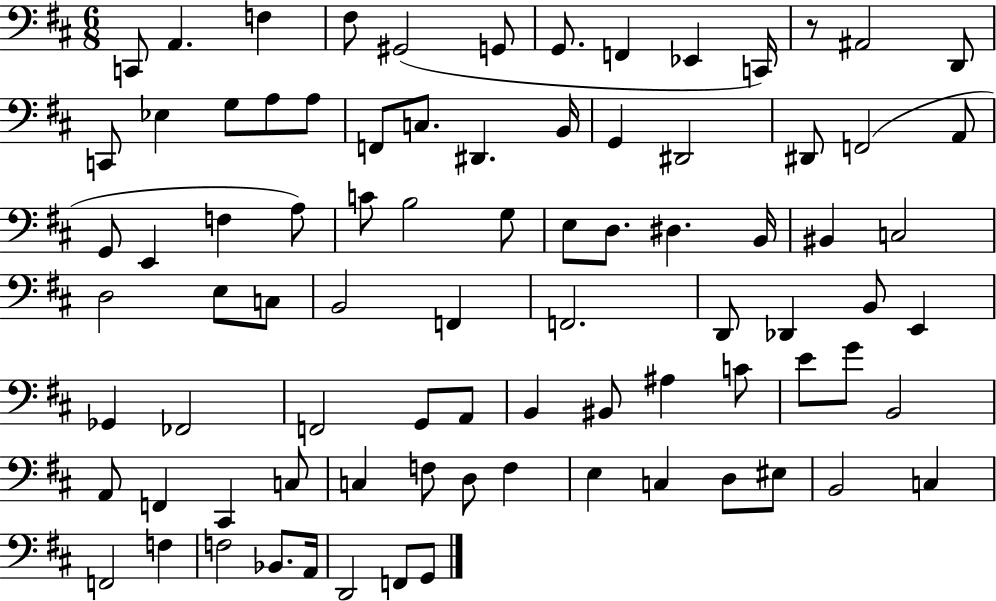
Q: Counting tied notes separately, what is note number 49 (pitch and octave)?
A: E2